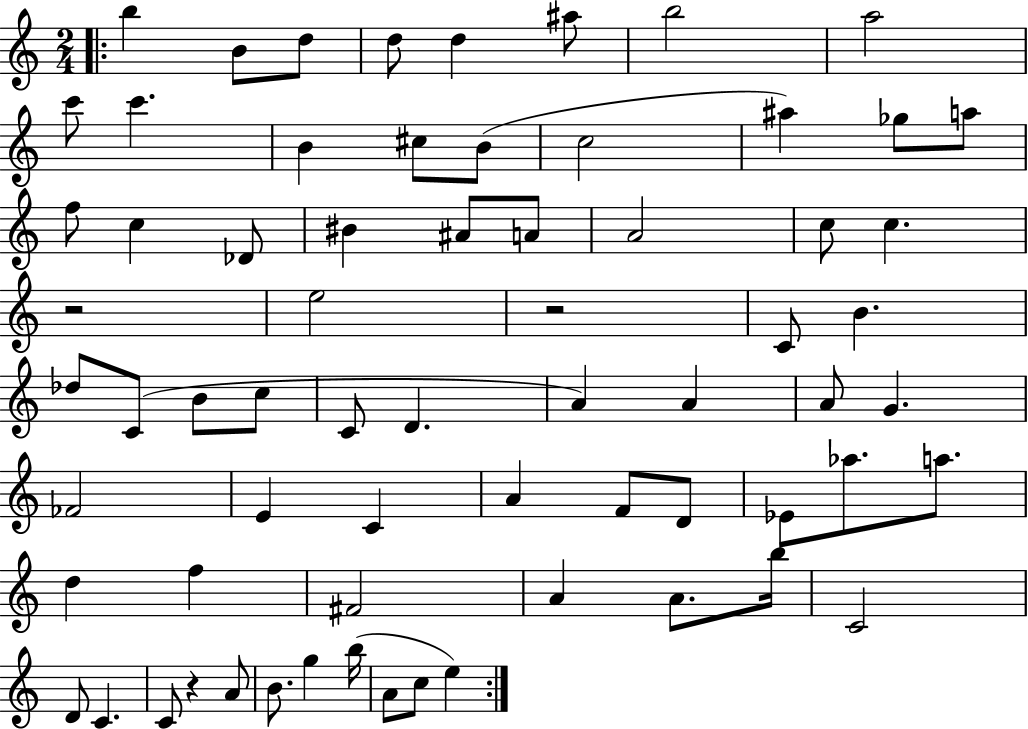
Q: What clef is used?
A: treble